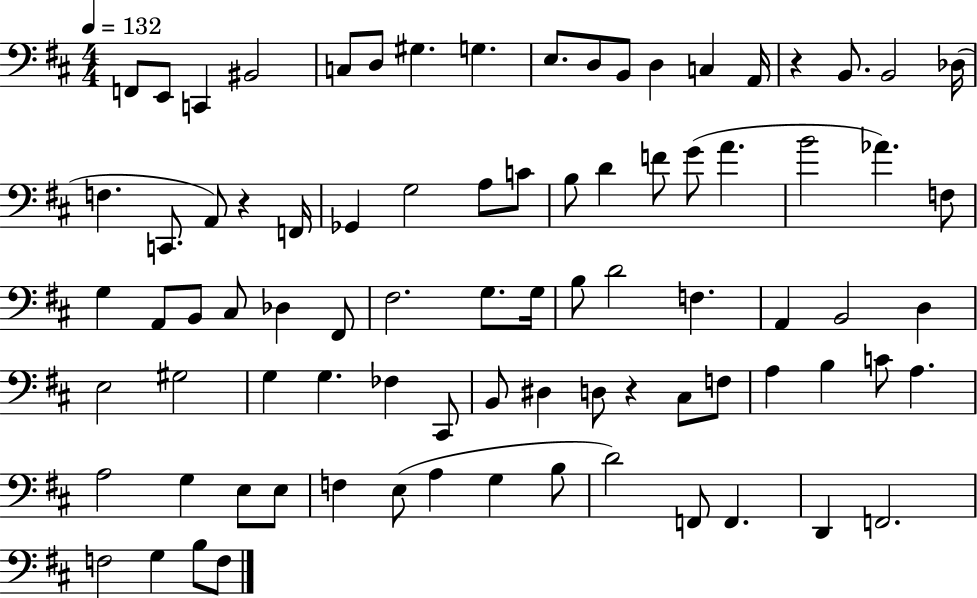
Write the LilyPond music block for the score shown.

{
  \clef bass
  \numericTimeSignature
  \time 4/4
  \key d \major
  \tempo 4 = 132
  f,8 e,8 c,4 bis,2 | c8 d8 gis4. g4. | e8. d8 b,8 d4 c4 a,16 | r4 b,8. b,2 des16( | \break f4. c,8. a,8) r4 f,16 | ges,4 g2 a8 c'8 | b8 d'4 f'8 g'8( a'4. | b'2 aes'4.) f8 | \break g4 a,8 b,8 cis8 des4 fis,8 | fis2. g8. g16 | b8 d'2 f4. | a,4 b,2 d4 | \break e2 gis2 | g4 g4. fes4 cis,8 | b,8 dis4 d8 r4 cis8 f8 | a4 b4 c'8 a4. | \break a2 g4 e8 e8 | f4 e8( a4 g4 b8 | d'2) f,8 f,4. | d,4 f,2. | \break f2 g4 b8 f8 | \bar "|."
}